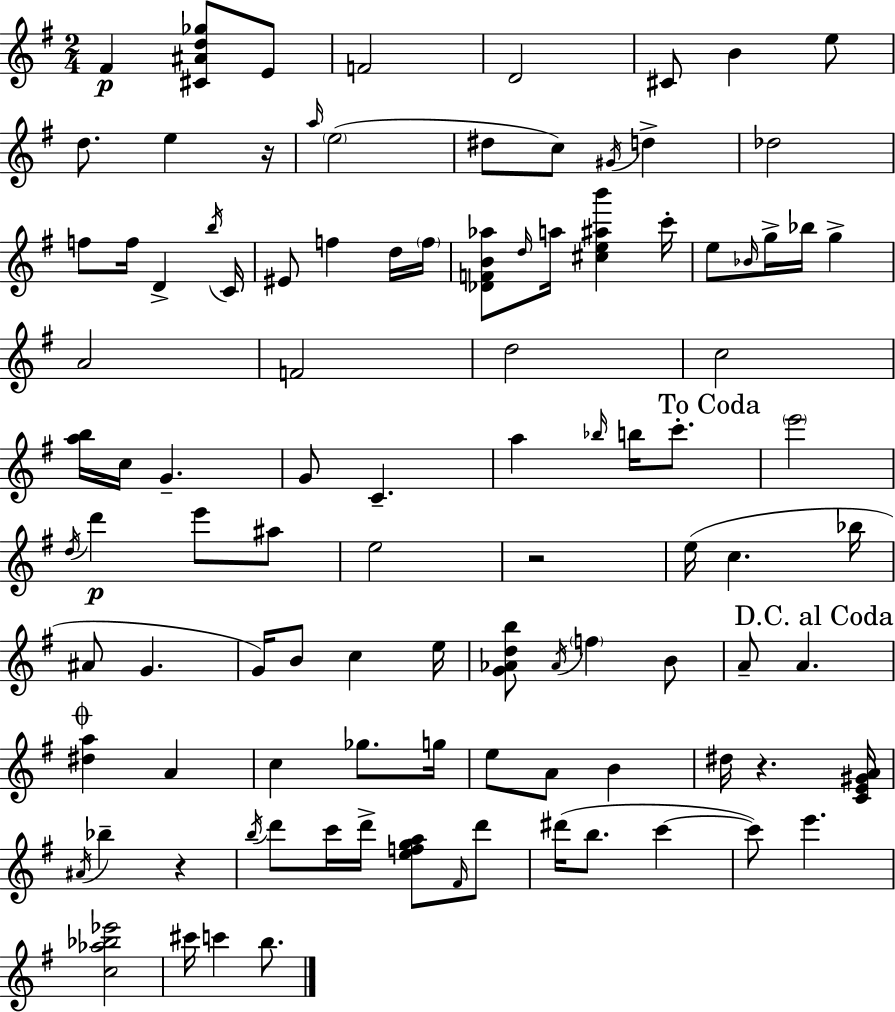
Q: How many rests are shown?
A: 4